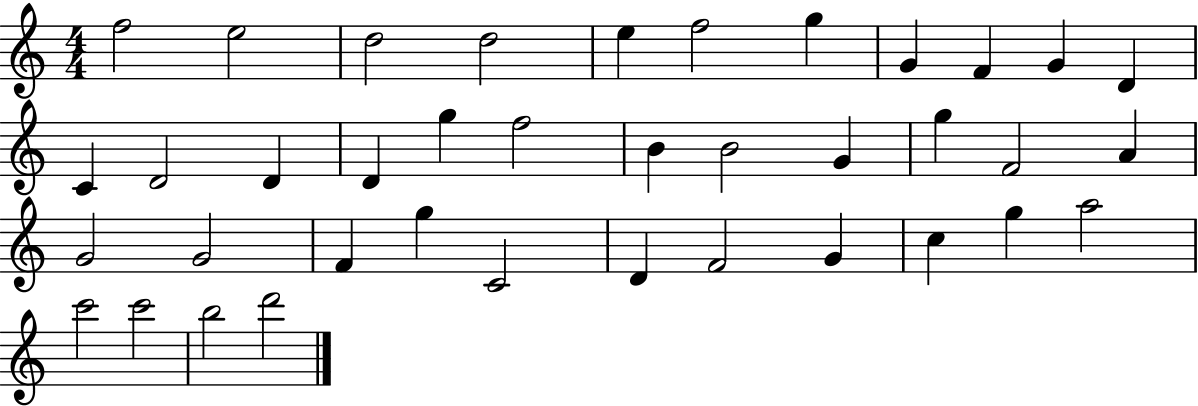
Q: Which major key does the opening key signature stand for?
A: C major